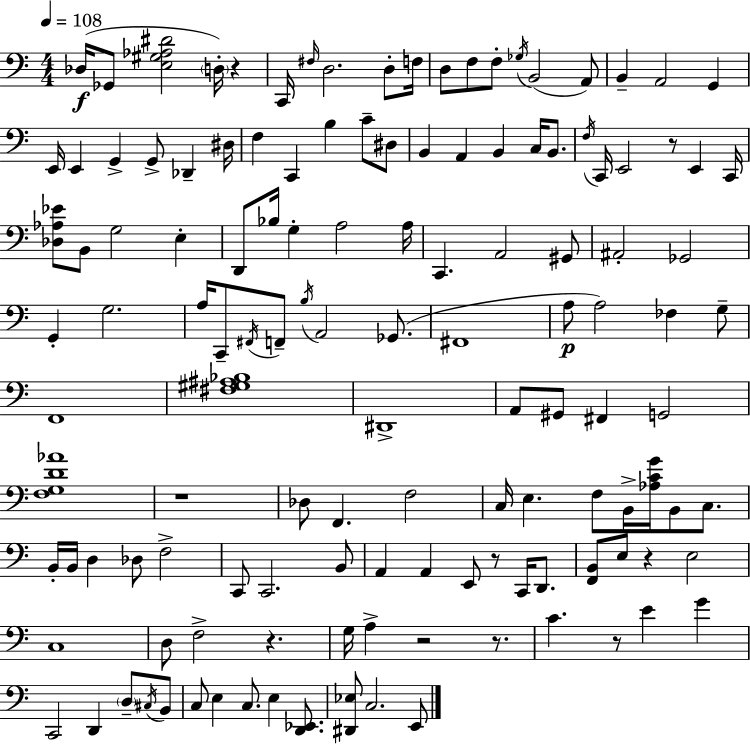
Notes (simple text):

Db3/s Gb2/e [E3,G#3,Ab3,D#4]/h D3/s R/q C2/s {F#3/s} D3/h. D3/e F3/s D3/e F3/e F3/e {Gb3/s} B2/h A2/e B2/q A2/h G2/q E2/s E2/q G2/q G2/e Db2/q D#3/s F3/q C2/q B3/q C4/e D#3/e B2/q A2/q B2/q C3/s B2/e. {F3/s} C2/s E2/h R/e E2/q C2/s [Db3,Ab3,Eb4]/e B2/e G3/h E3/q D2/e Bb3/s G3/q A3/h A3/s C2/q. A2/h G#2/e A#2/h Gb2/h G2/q G3/h. A3/s C2/e {F#2/s} F2/e {B3/s} A2/h Gb2/e. F#2/w A3/e A3/h Fb3/q G3/e F2/w [F#3,G#3,A#3,Bb3]/w D#2/w A2/e G#2/e F#2/q G2/h [F3,G3,D4,Ab4]/w R/w Db3/e F2/q. F3/h C3/s E3/q. F3/e B2/s [Ab3,C4,G4]/s B2/e C3/e. B2/s B2/s D3/q Db3/e F3/h C2/e C2/h. B2/e A2/q A2/q E2/e R/e C2/s D2/e. [F2,B2]/e E3/e R/q E3/h C3/w D3/e F3/h R/q. G3/s A3/q R/h R/e. C4/q. R/e E4/q G4/q C2/h D2/q D3/e {C#3/s} B2/e C3/e E3/q C3/e. E3/q [D2,Eb2]/e. [D#2,Eb3]/e C3/h. E2/e